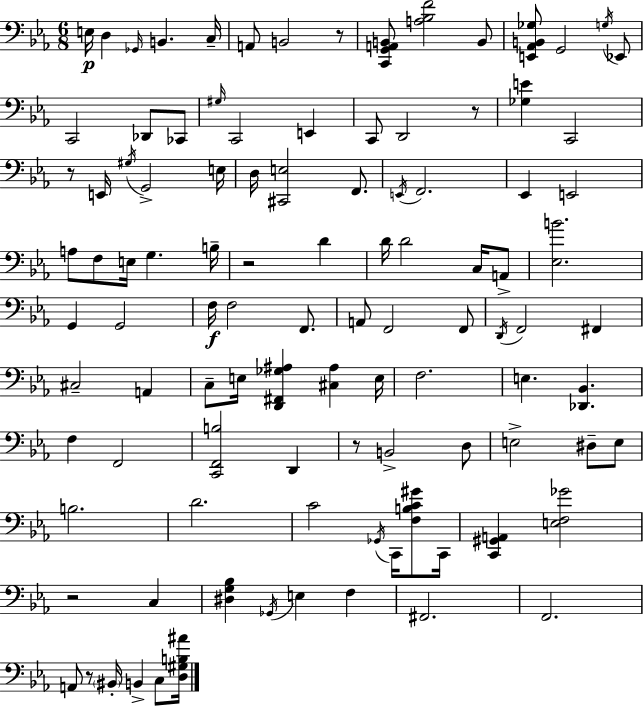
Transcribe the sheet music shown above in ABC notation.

X:1
T:
M:6/8
L:1/8
K:Cm clef=bass
!p!=E,/2 D,2 {_G,,/2} =B,,3 !tenuto!C,/2 | =A,, =B,,4 z | [C,,G,,=A,,=B,,] [=A,_B,F]4 =B,, | [=E,,A,,=B,,_G,] =G,,4 {/=G,/2} _E,, |
C,,4 _D,, _C,, | {^G,/2} C,,4 =E,,2 | C,, D,,4 z | [_G,=E]2 C,,4 |
z =E,,/2 {/^G,/2} !accent!=G,,4 =E,/2 | D,/2 [^C,,=E,]4 F,,3/2 | {/=E,,/2} F,,6 | E,,2 =E,,4 |
=A, F, =E,/2 G,3 !tenuto!=B,/2 | z4 D2 | D/2 D4 C,/2 !accent!=A,, | [E,=B]6 |
G,,2 G,,4 | !f!F,/2 F,4 F,,3/2 | =A,, F,,4 F,, | {/D,,/2} F,,4 ^F,,2 |
!tenuto!^C,4 =A,,2 | !tenuto!C, =E,/2 [D,,^F,,_G,^A,]2 [^C,^A,]2 =E,/2 | F,6 | =E,3 [_D,,B,,]3 |
F,2 F,,4 | [C,,F,,=B,]4 D,,2 | z !accent!=B,,4 D, | !accent!=E,4 !tenuto!^D, =E, |
=B,6 | D6 | C4 {/_G,,/2} C,,/2 [F,=B,C^G] C,,/2 | [C,,^G,,=A,,]2 [=E,F,_G]4 |
z4 C,2 | [^D,G,B,]2 {/_G,,/2} =E,2 F,2 | ^F,,6 | F,,6 |
=A,, z .^B,,/2 !accent!=B,,2 C, [D,^G,=B,^A]/2 |]